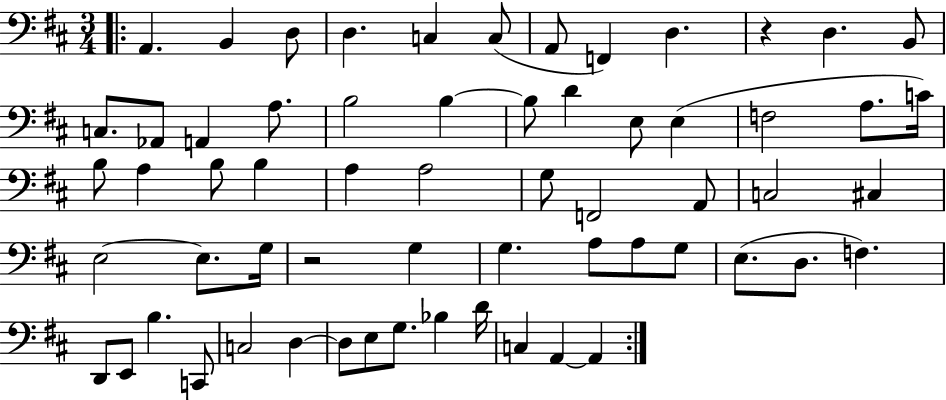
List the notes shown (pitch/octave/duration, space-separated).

A2/q. B2/q D3/e D3/q. C3/q C3/e A2/e F2/q D3/q. R/q D3/q. B2/e C3/e. Ab2/e A2/q A3/e. B3/h B3/q B3/e D4/q E3/e E3/q F3/h A3/e. C4/s B3/e A3/q B3/e B3/q A3/q A3/h G3/e F2/h A2/e C3/h C#3/q E3/h E3/e. G3/s R/h G3/q G3/q. A3/e A3/e G3/e E3/e. D3/e. F3/q. D2/e E2/e B3/q. C2/e C3/h D3/q D3/e E3/e G3/e. Bb3/q D4/s C3/q A2/q A2/q